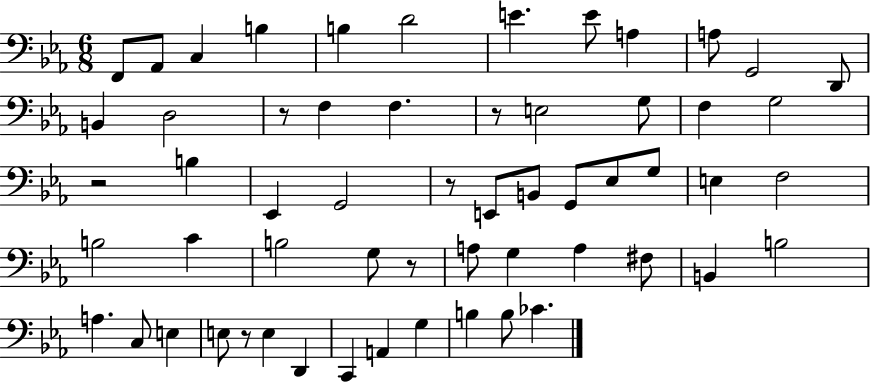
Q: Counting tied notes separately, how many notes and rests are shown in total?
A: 58